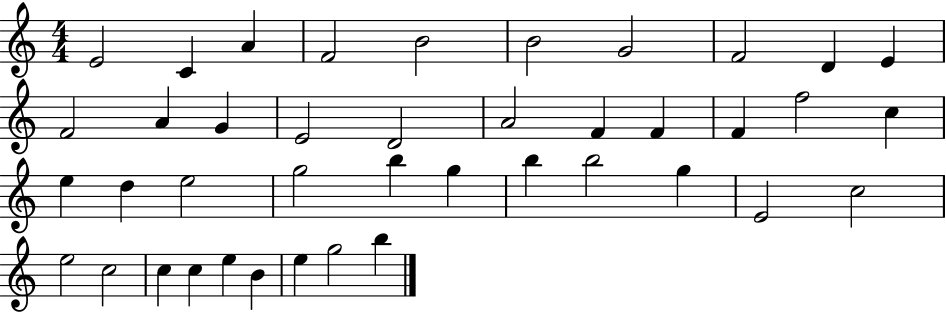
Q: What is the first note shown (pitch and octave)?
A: E4